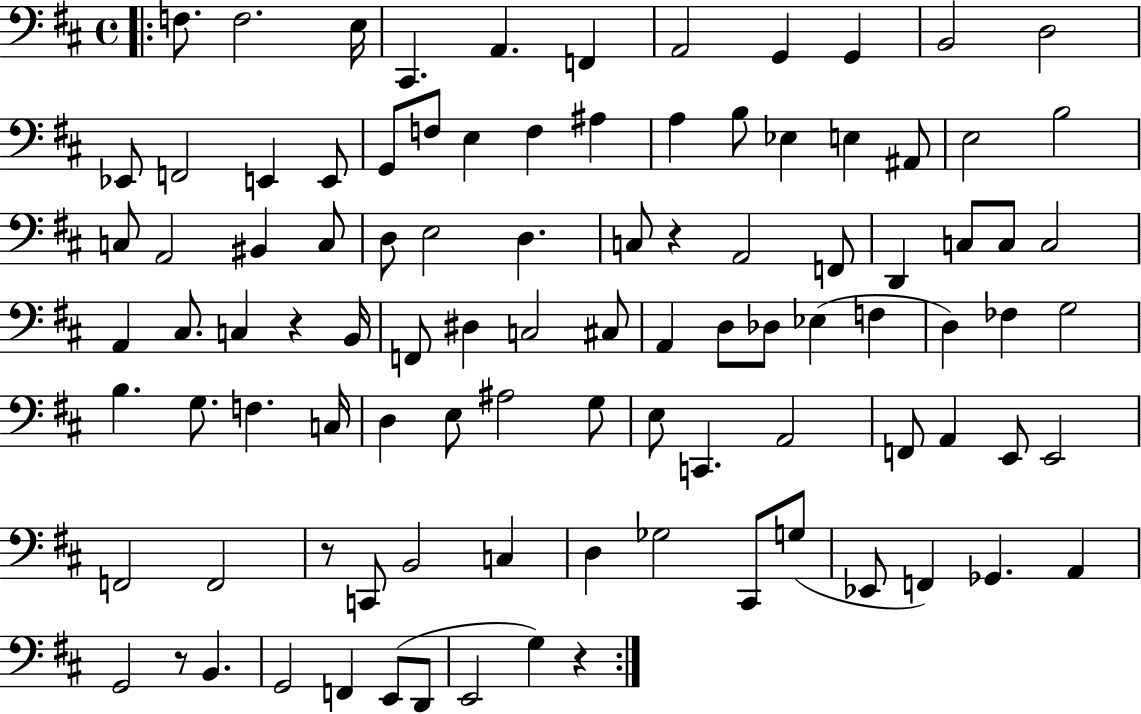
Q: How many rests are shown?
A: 5